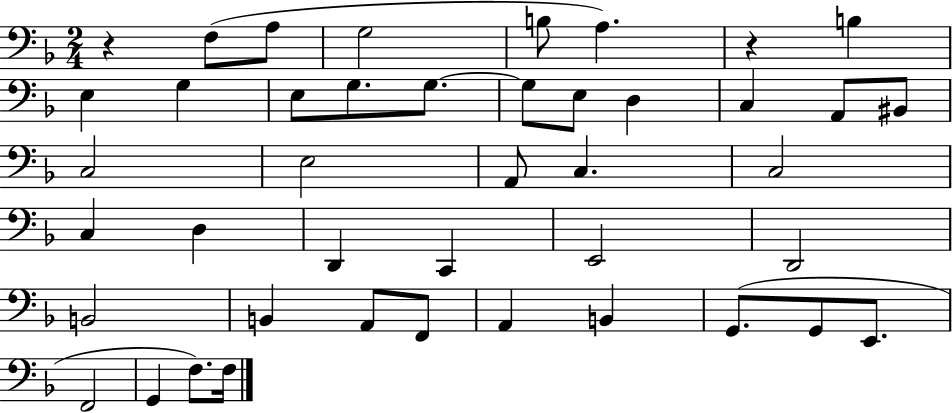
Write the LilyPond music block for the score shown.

{
  \clef bass
  \numericTimeSignature
  \time 2/4
  \key f \major
  r4 f8( a8 | g2 | b8 a4.) | r4 b4 | \break e4 g4 | e8 g8. g8.~ | g8 e8 d4 | c4 a,8 bis,8 | \break c2 | e2 | a,8 c4. | c2 | \break c4 d4 | d,4 c,4 | e,2 | d,2 | \break b,2 | b,4 a,8 f,8 | a,4 b,4 | g,8.( g,8 e,8. | \break f,2 | g,4 f8.) f16 | \bar "|."
}